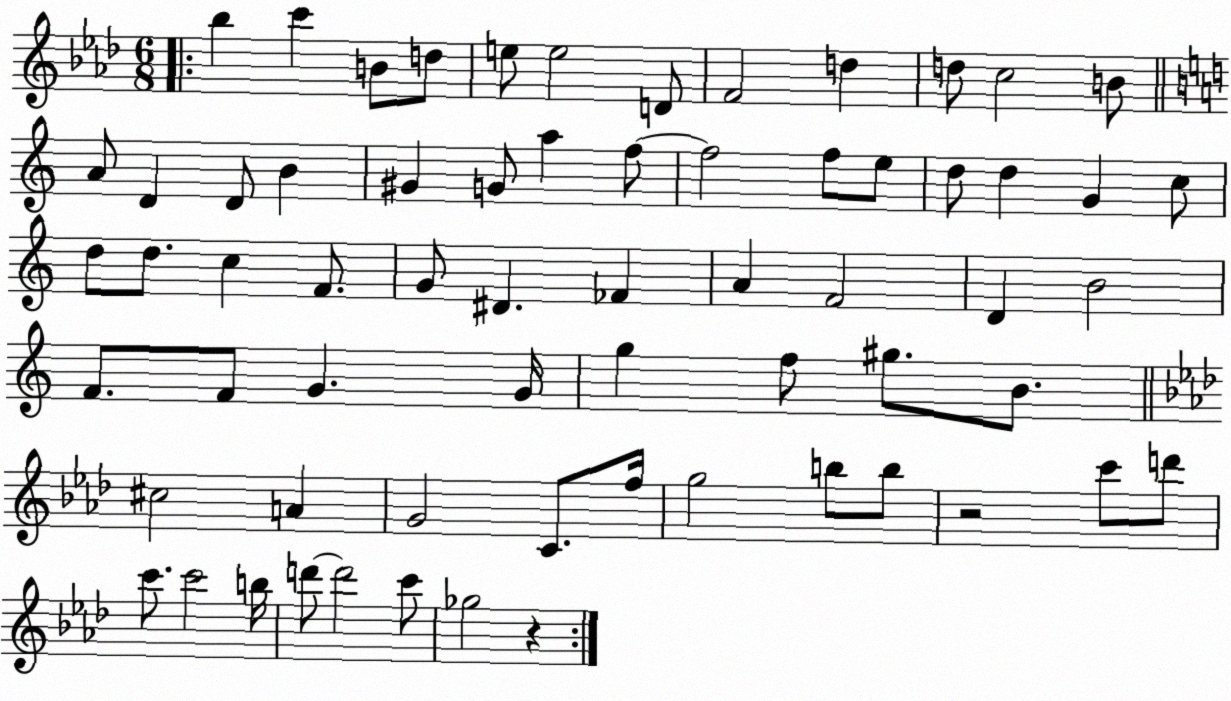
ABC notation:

X:1
T:
M:6/8
L:1/8
K:Ab
|: b2 c'2 =B =d | =e =e4 =D | F4 =d2 | =d c4 =B ||
K:Am
A D2 D B2 | ^G2 =G a2 f- | f4 f e | d d2 G2 c |
d d3/2 c2 F3/2 | G ^D3 _F2 | A2 F4 | D2 B4 |
F3/2 F G3 G/2 | g2 f ^g3/2 B3/2 ||
K:Fm
^c4 =A2 | G4 C3/2 f/2 | g4 =b =b | z4 c' =d' |
c'3/2 c'4 =b/2 | =d'- =d'4 c' | _g4 z2 :|